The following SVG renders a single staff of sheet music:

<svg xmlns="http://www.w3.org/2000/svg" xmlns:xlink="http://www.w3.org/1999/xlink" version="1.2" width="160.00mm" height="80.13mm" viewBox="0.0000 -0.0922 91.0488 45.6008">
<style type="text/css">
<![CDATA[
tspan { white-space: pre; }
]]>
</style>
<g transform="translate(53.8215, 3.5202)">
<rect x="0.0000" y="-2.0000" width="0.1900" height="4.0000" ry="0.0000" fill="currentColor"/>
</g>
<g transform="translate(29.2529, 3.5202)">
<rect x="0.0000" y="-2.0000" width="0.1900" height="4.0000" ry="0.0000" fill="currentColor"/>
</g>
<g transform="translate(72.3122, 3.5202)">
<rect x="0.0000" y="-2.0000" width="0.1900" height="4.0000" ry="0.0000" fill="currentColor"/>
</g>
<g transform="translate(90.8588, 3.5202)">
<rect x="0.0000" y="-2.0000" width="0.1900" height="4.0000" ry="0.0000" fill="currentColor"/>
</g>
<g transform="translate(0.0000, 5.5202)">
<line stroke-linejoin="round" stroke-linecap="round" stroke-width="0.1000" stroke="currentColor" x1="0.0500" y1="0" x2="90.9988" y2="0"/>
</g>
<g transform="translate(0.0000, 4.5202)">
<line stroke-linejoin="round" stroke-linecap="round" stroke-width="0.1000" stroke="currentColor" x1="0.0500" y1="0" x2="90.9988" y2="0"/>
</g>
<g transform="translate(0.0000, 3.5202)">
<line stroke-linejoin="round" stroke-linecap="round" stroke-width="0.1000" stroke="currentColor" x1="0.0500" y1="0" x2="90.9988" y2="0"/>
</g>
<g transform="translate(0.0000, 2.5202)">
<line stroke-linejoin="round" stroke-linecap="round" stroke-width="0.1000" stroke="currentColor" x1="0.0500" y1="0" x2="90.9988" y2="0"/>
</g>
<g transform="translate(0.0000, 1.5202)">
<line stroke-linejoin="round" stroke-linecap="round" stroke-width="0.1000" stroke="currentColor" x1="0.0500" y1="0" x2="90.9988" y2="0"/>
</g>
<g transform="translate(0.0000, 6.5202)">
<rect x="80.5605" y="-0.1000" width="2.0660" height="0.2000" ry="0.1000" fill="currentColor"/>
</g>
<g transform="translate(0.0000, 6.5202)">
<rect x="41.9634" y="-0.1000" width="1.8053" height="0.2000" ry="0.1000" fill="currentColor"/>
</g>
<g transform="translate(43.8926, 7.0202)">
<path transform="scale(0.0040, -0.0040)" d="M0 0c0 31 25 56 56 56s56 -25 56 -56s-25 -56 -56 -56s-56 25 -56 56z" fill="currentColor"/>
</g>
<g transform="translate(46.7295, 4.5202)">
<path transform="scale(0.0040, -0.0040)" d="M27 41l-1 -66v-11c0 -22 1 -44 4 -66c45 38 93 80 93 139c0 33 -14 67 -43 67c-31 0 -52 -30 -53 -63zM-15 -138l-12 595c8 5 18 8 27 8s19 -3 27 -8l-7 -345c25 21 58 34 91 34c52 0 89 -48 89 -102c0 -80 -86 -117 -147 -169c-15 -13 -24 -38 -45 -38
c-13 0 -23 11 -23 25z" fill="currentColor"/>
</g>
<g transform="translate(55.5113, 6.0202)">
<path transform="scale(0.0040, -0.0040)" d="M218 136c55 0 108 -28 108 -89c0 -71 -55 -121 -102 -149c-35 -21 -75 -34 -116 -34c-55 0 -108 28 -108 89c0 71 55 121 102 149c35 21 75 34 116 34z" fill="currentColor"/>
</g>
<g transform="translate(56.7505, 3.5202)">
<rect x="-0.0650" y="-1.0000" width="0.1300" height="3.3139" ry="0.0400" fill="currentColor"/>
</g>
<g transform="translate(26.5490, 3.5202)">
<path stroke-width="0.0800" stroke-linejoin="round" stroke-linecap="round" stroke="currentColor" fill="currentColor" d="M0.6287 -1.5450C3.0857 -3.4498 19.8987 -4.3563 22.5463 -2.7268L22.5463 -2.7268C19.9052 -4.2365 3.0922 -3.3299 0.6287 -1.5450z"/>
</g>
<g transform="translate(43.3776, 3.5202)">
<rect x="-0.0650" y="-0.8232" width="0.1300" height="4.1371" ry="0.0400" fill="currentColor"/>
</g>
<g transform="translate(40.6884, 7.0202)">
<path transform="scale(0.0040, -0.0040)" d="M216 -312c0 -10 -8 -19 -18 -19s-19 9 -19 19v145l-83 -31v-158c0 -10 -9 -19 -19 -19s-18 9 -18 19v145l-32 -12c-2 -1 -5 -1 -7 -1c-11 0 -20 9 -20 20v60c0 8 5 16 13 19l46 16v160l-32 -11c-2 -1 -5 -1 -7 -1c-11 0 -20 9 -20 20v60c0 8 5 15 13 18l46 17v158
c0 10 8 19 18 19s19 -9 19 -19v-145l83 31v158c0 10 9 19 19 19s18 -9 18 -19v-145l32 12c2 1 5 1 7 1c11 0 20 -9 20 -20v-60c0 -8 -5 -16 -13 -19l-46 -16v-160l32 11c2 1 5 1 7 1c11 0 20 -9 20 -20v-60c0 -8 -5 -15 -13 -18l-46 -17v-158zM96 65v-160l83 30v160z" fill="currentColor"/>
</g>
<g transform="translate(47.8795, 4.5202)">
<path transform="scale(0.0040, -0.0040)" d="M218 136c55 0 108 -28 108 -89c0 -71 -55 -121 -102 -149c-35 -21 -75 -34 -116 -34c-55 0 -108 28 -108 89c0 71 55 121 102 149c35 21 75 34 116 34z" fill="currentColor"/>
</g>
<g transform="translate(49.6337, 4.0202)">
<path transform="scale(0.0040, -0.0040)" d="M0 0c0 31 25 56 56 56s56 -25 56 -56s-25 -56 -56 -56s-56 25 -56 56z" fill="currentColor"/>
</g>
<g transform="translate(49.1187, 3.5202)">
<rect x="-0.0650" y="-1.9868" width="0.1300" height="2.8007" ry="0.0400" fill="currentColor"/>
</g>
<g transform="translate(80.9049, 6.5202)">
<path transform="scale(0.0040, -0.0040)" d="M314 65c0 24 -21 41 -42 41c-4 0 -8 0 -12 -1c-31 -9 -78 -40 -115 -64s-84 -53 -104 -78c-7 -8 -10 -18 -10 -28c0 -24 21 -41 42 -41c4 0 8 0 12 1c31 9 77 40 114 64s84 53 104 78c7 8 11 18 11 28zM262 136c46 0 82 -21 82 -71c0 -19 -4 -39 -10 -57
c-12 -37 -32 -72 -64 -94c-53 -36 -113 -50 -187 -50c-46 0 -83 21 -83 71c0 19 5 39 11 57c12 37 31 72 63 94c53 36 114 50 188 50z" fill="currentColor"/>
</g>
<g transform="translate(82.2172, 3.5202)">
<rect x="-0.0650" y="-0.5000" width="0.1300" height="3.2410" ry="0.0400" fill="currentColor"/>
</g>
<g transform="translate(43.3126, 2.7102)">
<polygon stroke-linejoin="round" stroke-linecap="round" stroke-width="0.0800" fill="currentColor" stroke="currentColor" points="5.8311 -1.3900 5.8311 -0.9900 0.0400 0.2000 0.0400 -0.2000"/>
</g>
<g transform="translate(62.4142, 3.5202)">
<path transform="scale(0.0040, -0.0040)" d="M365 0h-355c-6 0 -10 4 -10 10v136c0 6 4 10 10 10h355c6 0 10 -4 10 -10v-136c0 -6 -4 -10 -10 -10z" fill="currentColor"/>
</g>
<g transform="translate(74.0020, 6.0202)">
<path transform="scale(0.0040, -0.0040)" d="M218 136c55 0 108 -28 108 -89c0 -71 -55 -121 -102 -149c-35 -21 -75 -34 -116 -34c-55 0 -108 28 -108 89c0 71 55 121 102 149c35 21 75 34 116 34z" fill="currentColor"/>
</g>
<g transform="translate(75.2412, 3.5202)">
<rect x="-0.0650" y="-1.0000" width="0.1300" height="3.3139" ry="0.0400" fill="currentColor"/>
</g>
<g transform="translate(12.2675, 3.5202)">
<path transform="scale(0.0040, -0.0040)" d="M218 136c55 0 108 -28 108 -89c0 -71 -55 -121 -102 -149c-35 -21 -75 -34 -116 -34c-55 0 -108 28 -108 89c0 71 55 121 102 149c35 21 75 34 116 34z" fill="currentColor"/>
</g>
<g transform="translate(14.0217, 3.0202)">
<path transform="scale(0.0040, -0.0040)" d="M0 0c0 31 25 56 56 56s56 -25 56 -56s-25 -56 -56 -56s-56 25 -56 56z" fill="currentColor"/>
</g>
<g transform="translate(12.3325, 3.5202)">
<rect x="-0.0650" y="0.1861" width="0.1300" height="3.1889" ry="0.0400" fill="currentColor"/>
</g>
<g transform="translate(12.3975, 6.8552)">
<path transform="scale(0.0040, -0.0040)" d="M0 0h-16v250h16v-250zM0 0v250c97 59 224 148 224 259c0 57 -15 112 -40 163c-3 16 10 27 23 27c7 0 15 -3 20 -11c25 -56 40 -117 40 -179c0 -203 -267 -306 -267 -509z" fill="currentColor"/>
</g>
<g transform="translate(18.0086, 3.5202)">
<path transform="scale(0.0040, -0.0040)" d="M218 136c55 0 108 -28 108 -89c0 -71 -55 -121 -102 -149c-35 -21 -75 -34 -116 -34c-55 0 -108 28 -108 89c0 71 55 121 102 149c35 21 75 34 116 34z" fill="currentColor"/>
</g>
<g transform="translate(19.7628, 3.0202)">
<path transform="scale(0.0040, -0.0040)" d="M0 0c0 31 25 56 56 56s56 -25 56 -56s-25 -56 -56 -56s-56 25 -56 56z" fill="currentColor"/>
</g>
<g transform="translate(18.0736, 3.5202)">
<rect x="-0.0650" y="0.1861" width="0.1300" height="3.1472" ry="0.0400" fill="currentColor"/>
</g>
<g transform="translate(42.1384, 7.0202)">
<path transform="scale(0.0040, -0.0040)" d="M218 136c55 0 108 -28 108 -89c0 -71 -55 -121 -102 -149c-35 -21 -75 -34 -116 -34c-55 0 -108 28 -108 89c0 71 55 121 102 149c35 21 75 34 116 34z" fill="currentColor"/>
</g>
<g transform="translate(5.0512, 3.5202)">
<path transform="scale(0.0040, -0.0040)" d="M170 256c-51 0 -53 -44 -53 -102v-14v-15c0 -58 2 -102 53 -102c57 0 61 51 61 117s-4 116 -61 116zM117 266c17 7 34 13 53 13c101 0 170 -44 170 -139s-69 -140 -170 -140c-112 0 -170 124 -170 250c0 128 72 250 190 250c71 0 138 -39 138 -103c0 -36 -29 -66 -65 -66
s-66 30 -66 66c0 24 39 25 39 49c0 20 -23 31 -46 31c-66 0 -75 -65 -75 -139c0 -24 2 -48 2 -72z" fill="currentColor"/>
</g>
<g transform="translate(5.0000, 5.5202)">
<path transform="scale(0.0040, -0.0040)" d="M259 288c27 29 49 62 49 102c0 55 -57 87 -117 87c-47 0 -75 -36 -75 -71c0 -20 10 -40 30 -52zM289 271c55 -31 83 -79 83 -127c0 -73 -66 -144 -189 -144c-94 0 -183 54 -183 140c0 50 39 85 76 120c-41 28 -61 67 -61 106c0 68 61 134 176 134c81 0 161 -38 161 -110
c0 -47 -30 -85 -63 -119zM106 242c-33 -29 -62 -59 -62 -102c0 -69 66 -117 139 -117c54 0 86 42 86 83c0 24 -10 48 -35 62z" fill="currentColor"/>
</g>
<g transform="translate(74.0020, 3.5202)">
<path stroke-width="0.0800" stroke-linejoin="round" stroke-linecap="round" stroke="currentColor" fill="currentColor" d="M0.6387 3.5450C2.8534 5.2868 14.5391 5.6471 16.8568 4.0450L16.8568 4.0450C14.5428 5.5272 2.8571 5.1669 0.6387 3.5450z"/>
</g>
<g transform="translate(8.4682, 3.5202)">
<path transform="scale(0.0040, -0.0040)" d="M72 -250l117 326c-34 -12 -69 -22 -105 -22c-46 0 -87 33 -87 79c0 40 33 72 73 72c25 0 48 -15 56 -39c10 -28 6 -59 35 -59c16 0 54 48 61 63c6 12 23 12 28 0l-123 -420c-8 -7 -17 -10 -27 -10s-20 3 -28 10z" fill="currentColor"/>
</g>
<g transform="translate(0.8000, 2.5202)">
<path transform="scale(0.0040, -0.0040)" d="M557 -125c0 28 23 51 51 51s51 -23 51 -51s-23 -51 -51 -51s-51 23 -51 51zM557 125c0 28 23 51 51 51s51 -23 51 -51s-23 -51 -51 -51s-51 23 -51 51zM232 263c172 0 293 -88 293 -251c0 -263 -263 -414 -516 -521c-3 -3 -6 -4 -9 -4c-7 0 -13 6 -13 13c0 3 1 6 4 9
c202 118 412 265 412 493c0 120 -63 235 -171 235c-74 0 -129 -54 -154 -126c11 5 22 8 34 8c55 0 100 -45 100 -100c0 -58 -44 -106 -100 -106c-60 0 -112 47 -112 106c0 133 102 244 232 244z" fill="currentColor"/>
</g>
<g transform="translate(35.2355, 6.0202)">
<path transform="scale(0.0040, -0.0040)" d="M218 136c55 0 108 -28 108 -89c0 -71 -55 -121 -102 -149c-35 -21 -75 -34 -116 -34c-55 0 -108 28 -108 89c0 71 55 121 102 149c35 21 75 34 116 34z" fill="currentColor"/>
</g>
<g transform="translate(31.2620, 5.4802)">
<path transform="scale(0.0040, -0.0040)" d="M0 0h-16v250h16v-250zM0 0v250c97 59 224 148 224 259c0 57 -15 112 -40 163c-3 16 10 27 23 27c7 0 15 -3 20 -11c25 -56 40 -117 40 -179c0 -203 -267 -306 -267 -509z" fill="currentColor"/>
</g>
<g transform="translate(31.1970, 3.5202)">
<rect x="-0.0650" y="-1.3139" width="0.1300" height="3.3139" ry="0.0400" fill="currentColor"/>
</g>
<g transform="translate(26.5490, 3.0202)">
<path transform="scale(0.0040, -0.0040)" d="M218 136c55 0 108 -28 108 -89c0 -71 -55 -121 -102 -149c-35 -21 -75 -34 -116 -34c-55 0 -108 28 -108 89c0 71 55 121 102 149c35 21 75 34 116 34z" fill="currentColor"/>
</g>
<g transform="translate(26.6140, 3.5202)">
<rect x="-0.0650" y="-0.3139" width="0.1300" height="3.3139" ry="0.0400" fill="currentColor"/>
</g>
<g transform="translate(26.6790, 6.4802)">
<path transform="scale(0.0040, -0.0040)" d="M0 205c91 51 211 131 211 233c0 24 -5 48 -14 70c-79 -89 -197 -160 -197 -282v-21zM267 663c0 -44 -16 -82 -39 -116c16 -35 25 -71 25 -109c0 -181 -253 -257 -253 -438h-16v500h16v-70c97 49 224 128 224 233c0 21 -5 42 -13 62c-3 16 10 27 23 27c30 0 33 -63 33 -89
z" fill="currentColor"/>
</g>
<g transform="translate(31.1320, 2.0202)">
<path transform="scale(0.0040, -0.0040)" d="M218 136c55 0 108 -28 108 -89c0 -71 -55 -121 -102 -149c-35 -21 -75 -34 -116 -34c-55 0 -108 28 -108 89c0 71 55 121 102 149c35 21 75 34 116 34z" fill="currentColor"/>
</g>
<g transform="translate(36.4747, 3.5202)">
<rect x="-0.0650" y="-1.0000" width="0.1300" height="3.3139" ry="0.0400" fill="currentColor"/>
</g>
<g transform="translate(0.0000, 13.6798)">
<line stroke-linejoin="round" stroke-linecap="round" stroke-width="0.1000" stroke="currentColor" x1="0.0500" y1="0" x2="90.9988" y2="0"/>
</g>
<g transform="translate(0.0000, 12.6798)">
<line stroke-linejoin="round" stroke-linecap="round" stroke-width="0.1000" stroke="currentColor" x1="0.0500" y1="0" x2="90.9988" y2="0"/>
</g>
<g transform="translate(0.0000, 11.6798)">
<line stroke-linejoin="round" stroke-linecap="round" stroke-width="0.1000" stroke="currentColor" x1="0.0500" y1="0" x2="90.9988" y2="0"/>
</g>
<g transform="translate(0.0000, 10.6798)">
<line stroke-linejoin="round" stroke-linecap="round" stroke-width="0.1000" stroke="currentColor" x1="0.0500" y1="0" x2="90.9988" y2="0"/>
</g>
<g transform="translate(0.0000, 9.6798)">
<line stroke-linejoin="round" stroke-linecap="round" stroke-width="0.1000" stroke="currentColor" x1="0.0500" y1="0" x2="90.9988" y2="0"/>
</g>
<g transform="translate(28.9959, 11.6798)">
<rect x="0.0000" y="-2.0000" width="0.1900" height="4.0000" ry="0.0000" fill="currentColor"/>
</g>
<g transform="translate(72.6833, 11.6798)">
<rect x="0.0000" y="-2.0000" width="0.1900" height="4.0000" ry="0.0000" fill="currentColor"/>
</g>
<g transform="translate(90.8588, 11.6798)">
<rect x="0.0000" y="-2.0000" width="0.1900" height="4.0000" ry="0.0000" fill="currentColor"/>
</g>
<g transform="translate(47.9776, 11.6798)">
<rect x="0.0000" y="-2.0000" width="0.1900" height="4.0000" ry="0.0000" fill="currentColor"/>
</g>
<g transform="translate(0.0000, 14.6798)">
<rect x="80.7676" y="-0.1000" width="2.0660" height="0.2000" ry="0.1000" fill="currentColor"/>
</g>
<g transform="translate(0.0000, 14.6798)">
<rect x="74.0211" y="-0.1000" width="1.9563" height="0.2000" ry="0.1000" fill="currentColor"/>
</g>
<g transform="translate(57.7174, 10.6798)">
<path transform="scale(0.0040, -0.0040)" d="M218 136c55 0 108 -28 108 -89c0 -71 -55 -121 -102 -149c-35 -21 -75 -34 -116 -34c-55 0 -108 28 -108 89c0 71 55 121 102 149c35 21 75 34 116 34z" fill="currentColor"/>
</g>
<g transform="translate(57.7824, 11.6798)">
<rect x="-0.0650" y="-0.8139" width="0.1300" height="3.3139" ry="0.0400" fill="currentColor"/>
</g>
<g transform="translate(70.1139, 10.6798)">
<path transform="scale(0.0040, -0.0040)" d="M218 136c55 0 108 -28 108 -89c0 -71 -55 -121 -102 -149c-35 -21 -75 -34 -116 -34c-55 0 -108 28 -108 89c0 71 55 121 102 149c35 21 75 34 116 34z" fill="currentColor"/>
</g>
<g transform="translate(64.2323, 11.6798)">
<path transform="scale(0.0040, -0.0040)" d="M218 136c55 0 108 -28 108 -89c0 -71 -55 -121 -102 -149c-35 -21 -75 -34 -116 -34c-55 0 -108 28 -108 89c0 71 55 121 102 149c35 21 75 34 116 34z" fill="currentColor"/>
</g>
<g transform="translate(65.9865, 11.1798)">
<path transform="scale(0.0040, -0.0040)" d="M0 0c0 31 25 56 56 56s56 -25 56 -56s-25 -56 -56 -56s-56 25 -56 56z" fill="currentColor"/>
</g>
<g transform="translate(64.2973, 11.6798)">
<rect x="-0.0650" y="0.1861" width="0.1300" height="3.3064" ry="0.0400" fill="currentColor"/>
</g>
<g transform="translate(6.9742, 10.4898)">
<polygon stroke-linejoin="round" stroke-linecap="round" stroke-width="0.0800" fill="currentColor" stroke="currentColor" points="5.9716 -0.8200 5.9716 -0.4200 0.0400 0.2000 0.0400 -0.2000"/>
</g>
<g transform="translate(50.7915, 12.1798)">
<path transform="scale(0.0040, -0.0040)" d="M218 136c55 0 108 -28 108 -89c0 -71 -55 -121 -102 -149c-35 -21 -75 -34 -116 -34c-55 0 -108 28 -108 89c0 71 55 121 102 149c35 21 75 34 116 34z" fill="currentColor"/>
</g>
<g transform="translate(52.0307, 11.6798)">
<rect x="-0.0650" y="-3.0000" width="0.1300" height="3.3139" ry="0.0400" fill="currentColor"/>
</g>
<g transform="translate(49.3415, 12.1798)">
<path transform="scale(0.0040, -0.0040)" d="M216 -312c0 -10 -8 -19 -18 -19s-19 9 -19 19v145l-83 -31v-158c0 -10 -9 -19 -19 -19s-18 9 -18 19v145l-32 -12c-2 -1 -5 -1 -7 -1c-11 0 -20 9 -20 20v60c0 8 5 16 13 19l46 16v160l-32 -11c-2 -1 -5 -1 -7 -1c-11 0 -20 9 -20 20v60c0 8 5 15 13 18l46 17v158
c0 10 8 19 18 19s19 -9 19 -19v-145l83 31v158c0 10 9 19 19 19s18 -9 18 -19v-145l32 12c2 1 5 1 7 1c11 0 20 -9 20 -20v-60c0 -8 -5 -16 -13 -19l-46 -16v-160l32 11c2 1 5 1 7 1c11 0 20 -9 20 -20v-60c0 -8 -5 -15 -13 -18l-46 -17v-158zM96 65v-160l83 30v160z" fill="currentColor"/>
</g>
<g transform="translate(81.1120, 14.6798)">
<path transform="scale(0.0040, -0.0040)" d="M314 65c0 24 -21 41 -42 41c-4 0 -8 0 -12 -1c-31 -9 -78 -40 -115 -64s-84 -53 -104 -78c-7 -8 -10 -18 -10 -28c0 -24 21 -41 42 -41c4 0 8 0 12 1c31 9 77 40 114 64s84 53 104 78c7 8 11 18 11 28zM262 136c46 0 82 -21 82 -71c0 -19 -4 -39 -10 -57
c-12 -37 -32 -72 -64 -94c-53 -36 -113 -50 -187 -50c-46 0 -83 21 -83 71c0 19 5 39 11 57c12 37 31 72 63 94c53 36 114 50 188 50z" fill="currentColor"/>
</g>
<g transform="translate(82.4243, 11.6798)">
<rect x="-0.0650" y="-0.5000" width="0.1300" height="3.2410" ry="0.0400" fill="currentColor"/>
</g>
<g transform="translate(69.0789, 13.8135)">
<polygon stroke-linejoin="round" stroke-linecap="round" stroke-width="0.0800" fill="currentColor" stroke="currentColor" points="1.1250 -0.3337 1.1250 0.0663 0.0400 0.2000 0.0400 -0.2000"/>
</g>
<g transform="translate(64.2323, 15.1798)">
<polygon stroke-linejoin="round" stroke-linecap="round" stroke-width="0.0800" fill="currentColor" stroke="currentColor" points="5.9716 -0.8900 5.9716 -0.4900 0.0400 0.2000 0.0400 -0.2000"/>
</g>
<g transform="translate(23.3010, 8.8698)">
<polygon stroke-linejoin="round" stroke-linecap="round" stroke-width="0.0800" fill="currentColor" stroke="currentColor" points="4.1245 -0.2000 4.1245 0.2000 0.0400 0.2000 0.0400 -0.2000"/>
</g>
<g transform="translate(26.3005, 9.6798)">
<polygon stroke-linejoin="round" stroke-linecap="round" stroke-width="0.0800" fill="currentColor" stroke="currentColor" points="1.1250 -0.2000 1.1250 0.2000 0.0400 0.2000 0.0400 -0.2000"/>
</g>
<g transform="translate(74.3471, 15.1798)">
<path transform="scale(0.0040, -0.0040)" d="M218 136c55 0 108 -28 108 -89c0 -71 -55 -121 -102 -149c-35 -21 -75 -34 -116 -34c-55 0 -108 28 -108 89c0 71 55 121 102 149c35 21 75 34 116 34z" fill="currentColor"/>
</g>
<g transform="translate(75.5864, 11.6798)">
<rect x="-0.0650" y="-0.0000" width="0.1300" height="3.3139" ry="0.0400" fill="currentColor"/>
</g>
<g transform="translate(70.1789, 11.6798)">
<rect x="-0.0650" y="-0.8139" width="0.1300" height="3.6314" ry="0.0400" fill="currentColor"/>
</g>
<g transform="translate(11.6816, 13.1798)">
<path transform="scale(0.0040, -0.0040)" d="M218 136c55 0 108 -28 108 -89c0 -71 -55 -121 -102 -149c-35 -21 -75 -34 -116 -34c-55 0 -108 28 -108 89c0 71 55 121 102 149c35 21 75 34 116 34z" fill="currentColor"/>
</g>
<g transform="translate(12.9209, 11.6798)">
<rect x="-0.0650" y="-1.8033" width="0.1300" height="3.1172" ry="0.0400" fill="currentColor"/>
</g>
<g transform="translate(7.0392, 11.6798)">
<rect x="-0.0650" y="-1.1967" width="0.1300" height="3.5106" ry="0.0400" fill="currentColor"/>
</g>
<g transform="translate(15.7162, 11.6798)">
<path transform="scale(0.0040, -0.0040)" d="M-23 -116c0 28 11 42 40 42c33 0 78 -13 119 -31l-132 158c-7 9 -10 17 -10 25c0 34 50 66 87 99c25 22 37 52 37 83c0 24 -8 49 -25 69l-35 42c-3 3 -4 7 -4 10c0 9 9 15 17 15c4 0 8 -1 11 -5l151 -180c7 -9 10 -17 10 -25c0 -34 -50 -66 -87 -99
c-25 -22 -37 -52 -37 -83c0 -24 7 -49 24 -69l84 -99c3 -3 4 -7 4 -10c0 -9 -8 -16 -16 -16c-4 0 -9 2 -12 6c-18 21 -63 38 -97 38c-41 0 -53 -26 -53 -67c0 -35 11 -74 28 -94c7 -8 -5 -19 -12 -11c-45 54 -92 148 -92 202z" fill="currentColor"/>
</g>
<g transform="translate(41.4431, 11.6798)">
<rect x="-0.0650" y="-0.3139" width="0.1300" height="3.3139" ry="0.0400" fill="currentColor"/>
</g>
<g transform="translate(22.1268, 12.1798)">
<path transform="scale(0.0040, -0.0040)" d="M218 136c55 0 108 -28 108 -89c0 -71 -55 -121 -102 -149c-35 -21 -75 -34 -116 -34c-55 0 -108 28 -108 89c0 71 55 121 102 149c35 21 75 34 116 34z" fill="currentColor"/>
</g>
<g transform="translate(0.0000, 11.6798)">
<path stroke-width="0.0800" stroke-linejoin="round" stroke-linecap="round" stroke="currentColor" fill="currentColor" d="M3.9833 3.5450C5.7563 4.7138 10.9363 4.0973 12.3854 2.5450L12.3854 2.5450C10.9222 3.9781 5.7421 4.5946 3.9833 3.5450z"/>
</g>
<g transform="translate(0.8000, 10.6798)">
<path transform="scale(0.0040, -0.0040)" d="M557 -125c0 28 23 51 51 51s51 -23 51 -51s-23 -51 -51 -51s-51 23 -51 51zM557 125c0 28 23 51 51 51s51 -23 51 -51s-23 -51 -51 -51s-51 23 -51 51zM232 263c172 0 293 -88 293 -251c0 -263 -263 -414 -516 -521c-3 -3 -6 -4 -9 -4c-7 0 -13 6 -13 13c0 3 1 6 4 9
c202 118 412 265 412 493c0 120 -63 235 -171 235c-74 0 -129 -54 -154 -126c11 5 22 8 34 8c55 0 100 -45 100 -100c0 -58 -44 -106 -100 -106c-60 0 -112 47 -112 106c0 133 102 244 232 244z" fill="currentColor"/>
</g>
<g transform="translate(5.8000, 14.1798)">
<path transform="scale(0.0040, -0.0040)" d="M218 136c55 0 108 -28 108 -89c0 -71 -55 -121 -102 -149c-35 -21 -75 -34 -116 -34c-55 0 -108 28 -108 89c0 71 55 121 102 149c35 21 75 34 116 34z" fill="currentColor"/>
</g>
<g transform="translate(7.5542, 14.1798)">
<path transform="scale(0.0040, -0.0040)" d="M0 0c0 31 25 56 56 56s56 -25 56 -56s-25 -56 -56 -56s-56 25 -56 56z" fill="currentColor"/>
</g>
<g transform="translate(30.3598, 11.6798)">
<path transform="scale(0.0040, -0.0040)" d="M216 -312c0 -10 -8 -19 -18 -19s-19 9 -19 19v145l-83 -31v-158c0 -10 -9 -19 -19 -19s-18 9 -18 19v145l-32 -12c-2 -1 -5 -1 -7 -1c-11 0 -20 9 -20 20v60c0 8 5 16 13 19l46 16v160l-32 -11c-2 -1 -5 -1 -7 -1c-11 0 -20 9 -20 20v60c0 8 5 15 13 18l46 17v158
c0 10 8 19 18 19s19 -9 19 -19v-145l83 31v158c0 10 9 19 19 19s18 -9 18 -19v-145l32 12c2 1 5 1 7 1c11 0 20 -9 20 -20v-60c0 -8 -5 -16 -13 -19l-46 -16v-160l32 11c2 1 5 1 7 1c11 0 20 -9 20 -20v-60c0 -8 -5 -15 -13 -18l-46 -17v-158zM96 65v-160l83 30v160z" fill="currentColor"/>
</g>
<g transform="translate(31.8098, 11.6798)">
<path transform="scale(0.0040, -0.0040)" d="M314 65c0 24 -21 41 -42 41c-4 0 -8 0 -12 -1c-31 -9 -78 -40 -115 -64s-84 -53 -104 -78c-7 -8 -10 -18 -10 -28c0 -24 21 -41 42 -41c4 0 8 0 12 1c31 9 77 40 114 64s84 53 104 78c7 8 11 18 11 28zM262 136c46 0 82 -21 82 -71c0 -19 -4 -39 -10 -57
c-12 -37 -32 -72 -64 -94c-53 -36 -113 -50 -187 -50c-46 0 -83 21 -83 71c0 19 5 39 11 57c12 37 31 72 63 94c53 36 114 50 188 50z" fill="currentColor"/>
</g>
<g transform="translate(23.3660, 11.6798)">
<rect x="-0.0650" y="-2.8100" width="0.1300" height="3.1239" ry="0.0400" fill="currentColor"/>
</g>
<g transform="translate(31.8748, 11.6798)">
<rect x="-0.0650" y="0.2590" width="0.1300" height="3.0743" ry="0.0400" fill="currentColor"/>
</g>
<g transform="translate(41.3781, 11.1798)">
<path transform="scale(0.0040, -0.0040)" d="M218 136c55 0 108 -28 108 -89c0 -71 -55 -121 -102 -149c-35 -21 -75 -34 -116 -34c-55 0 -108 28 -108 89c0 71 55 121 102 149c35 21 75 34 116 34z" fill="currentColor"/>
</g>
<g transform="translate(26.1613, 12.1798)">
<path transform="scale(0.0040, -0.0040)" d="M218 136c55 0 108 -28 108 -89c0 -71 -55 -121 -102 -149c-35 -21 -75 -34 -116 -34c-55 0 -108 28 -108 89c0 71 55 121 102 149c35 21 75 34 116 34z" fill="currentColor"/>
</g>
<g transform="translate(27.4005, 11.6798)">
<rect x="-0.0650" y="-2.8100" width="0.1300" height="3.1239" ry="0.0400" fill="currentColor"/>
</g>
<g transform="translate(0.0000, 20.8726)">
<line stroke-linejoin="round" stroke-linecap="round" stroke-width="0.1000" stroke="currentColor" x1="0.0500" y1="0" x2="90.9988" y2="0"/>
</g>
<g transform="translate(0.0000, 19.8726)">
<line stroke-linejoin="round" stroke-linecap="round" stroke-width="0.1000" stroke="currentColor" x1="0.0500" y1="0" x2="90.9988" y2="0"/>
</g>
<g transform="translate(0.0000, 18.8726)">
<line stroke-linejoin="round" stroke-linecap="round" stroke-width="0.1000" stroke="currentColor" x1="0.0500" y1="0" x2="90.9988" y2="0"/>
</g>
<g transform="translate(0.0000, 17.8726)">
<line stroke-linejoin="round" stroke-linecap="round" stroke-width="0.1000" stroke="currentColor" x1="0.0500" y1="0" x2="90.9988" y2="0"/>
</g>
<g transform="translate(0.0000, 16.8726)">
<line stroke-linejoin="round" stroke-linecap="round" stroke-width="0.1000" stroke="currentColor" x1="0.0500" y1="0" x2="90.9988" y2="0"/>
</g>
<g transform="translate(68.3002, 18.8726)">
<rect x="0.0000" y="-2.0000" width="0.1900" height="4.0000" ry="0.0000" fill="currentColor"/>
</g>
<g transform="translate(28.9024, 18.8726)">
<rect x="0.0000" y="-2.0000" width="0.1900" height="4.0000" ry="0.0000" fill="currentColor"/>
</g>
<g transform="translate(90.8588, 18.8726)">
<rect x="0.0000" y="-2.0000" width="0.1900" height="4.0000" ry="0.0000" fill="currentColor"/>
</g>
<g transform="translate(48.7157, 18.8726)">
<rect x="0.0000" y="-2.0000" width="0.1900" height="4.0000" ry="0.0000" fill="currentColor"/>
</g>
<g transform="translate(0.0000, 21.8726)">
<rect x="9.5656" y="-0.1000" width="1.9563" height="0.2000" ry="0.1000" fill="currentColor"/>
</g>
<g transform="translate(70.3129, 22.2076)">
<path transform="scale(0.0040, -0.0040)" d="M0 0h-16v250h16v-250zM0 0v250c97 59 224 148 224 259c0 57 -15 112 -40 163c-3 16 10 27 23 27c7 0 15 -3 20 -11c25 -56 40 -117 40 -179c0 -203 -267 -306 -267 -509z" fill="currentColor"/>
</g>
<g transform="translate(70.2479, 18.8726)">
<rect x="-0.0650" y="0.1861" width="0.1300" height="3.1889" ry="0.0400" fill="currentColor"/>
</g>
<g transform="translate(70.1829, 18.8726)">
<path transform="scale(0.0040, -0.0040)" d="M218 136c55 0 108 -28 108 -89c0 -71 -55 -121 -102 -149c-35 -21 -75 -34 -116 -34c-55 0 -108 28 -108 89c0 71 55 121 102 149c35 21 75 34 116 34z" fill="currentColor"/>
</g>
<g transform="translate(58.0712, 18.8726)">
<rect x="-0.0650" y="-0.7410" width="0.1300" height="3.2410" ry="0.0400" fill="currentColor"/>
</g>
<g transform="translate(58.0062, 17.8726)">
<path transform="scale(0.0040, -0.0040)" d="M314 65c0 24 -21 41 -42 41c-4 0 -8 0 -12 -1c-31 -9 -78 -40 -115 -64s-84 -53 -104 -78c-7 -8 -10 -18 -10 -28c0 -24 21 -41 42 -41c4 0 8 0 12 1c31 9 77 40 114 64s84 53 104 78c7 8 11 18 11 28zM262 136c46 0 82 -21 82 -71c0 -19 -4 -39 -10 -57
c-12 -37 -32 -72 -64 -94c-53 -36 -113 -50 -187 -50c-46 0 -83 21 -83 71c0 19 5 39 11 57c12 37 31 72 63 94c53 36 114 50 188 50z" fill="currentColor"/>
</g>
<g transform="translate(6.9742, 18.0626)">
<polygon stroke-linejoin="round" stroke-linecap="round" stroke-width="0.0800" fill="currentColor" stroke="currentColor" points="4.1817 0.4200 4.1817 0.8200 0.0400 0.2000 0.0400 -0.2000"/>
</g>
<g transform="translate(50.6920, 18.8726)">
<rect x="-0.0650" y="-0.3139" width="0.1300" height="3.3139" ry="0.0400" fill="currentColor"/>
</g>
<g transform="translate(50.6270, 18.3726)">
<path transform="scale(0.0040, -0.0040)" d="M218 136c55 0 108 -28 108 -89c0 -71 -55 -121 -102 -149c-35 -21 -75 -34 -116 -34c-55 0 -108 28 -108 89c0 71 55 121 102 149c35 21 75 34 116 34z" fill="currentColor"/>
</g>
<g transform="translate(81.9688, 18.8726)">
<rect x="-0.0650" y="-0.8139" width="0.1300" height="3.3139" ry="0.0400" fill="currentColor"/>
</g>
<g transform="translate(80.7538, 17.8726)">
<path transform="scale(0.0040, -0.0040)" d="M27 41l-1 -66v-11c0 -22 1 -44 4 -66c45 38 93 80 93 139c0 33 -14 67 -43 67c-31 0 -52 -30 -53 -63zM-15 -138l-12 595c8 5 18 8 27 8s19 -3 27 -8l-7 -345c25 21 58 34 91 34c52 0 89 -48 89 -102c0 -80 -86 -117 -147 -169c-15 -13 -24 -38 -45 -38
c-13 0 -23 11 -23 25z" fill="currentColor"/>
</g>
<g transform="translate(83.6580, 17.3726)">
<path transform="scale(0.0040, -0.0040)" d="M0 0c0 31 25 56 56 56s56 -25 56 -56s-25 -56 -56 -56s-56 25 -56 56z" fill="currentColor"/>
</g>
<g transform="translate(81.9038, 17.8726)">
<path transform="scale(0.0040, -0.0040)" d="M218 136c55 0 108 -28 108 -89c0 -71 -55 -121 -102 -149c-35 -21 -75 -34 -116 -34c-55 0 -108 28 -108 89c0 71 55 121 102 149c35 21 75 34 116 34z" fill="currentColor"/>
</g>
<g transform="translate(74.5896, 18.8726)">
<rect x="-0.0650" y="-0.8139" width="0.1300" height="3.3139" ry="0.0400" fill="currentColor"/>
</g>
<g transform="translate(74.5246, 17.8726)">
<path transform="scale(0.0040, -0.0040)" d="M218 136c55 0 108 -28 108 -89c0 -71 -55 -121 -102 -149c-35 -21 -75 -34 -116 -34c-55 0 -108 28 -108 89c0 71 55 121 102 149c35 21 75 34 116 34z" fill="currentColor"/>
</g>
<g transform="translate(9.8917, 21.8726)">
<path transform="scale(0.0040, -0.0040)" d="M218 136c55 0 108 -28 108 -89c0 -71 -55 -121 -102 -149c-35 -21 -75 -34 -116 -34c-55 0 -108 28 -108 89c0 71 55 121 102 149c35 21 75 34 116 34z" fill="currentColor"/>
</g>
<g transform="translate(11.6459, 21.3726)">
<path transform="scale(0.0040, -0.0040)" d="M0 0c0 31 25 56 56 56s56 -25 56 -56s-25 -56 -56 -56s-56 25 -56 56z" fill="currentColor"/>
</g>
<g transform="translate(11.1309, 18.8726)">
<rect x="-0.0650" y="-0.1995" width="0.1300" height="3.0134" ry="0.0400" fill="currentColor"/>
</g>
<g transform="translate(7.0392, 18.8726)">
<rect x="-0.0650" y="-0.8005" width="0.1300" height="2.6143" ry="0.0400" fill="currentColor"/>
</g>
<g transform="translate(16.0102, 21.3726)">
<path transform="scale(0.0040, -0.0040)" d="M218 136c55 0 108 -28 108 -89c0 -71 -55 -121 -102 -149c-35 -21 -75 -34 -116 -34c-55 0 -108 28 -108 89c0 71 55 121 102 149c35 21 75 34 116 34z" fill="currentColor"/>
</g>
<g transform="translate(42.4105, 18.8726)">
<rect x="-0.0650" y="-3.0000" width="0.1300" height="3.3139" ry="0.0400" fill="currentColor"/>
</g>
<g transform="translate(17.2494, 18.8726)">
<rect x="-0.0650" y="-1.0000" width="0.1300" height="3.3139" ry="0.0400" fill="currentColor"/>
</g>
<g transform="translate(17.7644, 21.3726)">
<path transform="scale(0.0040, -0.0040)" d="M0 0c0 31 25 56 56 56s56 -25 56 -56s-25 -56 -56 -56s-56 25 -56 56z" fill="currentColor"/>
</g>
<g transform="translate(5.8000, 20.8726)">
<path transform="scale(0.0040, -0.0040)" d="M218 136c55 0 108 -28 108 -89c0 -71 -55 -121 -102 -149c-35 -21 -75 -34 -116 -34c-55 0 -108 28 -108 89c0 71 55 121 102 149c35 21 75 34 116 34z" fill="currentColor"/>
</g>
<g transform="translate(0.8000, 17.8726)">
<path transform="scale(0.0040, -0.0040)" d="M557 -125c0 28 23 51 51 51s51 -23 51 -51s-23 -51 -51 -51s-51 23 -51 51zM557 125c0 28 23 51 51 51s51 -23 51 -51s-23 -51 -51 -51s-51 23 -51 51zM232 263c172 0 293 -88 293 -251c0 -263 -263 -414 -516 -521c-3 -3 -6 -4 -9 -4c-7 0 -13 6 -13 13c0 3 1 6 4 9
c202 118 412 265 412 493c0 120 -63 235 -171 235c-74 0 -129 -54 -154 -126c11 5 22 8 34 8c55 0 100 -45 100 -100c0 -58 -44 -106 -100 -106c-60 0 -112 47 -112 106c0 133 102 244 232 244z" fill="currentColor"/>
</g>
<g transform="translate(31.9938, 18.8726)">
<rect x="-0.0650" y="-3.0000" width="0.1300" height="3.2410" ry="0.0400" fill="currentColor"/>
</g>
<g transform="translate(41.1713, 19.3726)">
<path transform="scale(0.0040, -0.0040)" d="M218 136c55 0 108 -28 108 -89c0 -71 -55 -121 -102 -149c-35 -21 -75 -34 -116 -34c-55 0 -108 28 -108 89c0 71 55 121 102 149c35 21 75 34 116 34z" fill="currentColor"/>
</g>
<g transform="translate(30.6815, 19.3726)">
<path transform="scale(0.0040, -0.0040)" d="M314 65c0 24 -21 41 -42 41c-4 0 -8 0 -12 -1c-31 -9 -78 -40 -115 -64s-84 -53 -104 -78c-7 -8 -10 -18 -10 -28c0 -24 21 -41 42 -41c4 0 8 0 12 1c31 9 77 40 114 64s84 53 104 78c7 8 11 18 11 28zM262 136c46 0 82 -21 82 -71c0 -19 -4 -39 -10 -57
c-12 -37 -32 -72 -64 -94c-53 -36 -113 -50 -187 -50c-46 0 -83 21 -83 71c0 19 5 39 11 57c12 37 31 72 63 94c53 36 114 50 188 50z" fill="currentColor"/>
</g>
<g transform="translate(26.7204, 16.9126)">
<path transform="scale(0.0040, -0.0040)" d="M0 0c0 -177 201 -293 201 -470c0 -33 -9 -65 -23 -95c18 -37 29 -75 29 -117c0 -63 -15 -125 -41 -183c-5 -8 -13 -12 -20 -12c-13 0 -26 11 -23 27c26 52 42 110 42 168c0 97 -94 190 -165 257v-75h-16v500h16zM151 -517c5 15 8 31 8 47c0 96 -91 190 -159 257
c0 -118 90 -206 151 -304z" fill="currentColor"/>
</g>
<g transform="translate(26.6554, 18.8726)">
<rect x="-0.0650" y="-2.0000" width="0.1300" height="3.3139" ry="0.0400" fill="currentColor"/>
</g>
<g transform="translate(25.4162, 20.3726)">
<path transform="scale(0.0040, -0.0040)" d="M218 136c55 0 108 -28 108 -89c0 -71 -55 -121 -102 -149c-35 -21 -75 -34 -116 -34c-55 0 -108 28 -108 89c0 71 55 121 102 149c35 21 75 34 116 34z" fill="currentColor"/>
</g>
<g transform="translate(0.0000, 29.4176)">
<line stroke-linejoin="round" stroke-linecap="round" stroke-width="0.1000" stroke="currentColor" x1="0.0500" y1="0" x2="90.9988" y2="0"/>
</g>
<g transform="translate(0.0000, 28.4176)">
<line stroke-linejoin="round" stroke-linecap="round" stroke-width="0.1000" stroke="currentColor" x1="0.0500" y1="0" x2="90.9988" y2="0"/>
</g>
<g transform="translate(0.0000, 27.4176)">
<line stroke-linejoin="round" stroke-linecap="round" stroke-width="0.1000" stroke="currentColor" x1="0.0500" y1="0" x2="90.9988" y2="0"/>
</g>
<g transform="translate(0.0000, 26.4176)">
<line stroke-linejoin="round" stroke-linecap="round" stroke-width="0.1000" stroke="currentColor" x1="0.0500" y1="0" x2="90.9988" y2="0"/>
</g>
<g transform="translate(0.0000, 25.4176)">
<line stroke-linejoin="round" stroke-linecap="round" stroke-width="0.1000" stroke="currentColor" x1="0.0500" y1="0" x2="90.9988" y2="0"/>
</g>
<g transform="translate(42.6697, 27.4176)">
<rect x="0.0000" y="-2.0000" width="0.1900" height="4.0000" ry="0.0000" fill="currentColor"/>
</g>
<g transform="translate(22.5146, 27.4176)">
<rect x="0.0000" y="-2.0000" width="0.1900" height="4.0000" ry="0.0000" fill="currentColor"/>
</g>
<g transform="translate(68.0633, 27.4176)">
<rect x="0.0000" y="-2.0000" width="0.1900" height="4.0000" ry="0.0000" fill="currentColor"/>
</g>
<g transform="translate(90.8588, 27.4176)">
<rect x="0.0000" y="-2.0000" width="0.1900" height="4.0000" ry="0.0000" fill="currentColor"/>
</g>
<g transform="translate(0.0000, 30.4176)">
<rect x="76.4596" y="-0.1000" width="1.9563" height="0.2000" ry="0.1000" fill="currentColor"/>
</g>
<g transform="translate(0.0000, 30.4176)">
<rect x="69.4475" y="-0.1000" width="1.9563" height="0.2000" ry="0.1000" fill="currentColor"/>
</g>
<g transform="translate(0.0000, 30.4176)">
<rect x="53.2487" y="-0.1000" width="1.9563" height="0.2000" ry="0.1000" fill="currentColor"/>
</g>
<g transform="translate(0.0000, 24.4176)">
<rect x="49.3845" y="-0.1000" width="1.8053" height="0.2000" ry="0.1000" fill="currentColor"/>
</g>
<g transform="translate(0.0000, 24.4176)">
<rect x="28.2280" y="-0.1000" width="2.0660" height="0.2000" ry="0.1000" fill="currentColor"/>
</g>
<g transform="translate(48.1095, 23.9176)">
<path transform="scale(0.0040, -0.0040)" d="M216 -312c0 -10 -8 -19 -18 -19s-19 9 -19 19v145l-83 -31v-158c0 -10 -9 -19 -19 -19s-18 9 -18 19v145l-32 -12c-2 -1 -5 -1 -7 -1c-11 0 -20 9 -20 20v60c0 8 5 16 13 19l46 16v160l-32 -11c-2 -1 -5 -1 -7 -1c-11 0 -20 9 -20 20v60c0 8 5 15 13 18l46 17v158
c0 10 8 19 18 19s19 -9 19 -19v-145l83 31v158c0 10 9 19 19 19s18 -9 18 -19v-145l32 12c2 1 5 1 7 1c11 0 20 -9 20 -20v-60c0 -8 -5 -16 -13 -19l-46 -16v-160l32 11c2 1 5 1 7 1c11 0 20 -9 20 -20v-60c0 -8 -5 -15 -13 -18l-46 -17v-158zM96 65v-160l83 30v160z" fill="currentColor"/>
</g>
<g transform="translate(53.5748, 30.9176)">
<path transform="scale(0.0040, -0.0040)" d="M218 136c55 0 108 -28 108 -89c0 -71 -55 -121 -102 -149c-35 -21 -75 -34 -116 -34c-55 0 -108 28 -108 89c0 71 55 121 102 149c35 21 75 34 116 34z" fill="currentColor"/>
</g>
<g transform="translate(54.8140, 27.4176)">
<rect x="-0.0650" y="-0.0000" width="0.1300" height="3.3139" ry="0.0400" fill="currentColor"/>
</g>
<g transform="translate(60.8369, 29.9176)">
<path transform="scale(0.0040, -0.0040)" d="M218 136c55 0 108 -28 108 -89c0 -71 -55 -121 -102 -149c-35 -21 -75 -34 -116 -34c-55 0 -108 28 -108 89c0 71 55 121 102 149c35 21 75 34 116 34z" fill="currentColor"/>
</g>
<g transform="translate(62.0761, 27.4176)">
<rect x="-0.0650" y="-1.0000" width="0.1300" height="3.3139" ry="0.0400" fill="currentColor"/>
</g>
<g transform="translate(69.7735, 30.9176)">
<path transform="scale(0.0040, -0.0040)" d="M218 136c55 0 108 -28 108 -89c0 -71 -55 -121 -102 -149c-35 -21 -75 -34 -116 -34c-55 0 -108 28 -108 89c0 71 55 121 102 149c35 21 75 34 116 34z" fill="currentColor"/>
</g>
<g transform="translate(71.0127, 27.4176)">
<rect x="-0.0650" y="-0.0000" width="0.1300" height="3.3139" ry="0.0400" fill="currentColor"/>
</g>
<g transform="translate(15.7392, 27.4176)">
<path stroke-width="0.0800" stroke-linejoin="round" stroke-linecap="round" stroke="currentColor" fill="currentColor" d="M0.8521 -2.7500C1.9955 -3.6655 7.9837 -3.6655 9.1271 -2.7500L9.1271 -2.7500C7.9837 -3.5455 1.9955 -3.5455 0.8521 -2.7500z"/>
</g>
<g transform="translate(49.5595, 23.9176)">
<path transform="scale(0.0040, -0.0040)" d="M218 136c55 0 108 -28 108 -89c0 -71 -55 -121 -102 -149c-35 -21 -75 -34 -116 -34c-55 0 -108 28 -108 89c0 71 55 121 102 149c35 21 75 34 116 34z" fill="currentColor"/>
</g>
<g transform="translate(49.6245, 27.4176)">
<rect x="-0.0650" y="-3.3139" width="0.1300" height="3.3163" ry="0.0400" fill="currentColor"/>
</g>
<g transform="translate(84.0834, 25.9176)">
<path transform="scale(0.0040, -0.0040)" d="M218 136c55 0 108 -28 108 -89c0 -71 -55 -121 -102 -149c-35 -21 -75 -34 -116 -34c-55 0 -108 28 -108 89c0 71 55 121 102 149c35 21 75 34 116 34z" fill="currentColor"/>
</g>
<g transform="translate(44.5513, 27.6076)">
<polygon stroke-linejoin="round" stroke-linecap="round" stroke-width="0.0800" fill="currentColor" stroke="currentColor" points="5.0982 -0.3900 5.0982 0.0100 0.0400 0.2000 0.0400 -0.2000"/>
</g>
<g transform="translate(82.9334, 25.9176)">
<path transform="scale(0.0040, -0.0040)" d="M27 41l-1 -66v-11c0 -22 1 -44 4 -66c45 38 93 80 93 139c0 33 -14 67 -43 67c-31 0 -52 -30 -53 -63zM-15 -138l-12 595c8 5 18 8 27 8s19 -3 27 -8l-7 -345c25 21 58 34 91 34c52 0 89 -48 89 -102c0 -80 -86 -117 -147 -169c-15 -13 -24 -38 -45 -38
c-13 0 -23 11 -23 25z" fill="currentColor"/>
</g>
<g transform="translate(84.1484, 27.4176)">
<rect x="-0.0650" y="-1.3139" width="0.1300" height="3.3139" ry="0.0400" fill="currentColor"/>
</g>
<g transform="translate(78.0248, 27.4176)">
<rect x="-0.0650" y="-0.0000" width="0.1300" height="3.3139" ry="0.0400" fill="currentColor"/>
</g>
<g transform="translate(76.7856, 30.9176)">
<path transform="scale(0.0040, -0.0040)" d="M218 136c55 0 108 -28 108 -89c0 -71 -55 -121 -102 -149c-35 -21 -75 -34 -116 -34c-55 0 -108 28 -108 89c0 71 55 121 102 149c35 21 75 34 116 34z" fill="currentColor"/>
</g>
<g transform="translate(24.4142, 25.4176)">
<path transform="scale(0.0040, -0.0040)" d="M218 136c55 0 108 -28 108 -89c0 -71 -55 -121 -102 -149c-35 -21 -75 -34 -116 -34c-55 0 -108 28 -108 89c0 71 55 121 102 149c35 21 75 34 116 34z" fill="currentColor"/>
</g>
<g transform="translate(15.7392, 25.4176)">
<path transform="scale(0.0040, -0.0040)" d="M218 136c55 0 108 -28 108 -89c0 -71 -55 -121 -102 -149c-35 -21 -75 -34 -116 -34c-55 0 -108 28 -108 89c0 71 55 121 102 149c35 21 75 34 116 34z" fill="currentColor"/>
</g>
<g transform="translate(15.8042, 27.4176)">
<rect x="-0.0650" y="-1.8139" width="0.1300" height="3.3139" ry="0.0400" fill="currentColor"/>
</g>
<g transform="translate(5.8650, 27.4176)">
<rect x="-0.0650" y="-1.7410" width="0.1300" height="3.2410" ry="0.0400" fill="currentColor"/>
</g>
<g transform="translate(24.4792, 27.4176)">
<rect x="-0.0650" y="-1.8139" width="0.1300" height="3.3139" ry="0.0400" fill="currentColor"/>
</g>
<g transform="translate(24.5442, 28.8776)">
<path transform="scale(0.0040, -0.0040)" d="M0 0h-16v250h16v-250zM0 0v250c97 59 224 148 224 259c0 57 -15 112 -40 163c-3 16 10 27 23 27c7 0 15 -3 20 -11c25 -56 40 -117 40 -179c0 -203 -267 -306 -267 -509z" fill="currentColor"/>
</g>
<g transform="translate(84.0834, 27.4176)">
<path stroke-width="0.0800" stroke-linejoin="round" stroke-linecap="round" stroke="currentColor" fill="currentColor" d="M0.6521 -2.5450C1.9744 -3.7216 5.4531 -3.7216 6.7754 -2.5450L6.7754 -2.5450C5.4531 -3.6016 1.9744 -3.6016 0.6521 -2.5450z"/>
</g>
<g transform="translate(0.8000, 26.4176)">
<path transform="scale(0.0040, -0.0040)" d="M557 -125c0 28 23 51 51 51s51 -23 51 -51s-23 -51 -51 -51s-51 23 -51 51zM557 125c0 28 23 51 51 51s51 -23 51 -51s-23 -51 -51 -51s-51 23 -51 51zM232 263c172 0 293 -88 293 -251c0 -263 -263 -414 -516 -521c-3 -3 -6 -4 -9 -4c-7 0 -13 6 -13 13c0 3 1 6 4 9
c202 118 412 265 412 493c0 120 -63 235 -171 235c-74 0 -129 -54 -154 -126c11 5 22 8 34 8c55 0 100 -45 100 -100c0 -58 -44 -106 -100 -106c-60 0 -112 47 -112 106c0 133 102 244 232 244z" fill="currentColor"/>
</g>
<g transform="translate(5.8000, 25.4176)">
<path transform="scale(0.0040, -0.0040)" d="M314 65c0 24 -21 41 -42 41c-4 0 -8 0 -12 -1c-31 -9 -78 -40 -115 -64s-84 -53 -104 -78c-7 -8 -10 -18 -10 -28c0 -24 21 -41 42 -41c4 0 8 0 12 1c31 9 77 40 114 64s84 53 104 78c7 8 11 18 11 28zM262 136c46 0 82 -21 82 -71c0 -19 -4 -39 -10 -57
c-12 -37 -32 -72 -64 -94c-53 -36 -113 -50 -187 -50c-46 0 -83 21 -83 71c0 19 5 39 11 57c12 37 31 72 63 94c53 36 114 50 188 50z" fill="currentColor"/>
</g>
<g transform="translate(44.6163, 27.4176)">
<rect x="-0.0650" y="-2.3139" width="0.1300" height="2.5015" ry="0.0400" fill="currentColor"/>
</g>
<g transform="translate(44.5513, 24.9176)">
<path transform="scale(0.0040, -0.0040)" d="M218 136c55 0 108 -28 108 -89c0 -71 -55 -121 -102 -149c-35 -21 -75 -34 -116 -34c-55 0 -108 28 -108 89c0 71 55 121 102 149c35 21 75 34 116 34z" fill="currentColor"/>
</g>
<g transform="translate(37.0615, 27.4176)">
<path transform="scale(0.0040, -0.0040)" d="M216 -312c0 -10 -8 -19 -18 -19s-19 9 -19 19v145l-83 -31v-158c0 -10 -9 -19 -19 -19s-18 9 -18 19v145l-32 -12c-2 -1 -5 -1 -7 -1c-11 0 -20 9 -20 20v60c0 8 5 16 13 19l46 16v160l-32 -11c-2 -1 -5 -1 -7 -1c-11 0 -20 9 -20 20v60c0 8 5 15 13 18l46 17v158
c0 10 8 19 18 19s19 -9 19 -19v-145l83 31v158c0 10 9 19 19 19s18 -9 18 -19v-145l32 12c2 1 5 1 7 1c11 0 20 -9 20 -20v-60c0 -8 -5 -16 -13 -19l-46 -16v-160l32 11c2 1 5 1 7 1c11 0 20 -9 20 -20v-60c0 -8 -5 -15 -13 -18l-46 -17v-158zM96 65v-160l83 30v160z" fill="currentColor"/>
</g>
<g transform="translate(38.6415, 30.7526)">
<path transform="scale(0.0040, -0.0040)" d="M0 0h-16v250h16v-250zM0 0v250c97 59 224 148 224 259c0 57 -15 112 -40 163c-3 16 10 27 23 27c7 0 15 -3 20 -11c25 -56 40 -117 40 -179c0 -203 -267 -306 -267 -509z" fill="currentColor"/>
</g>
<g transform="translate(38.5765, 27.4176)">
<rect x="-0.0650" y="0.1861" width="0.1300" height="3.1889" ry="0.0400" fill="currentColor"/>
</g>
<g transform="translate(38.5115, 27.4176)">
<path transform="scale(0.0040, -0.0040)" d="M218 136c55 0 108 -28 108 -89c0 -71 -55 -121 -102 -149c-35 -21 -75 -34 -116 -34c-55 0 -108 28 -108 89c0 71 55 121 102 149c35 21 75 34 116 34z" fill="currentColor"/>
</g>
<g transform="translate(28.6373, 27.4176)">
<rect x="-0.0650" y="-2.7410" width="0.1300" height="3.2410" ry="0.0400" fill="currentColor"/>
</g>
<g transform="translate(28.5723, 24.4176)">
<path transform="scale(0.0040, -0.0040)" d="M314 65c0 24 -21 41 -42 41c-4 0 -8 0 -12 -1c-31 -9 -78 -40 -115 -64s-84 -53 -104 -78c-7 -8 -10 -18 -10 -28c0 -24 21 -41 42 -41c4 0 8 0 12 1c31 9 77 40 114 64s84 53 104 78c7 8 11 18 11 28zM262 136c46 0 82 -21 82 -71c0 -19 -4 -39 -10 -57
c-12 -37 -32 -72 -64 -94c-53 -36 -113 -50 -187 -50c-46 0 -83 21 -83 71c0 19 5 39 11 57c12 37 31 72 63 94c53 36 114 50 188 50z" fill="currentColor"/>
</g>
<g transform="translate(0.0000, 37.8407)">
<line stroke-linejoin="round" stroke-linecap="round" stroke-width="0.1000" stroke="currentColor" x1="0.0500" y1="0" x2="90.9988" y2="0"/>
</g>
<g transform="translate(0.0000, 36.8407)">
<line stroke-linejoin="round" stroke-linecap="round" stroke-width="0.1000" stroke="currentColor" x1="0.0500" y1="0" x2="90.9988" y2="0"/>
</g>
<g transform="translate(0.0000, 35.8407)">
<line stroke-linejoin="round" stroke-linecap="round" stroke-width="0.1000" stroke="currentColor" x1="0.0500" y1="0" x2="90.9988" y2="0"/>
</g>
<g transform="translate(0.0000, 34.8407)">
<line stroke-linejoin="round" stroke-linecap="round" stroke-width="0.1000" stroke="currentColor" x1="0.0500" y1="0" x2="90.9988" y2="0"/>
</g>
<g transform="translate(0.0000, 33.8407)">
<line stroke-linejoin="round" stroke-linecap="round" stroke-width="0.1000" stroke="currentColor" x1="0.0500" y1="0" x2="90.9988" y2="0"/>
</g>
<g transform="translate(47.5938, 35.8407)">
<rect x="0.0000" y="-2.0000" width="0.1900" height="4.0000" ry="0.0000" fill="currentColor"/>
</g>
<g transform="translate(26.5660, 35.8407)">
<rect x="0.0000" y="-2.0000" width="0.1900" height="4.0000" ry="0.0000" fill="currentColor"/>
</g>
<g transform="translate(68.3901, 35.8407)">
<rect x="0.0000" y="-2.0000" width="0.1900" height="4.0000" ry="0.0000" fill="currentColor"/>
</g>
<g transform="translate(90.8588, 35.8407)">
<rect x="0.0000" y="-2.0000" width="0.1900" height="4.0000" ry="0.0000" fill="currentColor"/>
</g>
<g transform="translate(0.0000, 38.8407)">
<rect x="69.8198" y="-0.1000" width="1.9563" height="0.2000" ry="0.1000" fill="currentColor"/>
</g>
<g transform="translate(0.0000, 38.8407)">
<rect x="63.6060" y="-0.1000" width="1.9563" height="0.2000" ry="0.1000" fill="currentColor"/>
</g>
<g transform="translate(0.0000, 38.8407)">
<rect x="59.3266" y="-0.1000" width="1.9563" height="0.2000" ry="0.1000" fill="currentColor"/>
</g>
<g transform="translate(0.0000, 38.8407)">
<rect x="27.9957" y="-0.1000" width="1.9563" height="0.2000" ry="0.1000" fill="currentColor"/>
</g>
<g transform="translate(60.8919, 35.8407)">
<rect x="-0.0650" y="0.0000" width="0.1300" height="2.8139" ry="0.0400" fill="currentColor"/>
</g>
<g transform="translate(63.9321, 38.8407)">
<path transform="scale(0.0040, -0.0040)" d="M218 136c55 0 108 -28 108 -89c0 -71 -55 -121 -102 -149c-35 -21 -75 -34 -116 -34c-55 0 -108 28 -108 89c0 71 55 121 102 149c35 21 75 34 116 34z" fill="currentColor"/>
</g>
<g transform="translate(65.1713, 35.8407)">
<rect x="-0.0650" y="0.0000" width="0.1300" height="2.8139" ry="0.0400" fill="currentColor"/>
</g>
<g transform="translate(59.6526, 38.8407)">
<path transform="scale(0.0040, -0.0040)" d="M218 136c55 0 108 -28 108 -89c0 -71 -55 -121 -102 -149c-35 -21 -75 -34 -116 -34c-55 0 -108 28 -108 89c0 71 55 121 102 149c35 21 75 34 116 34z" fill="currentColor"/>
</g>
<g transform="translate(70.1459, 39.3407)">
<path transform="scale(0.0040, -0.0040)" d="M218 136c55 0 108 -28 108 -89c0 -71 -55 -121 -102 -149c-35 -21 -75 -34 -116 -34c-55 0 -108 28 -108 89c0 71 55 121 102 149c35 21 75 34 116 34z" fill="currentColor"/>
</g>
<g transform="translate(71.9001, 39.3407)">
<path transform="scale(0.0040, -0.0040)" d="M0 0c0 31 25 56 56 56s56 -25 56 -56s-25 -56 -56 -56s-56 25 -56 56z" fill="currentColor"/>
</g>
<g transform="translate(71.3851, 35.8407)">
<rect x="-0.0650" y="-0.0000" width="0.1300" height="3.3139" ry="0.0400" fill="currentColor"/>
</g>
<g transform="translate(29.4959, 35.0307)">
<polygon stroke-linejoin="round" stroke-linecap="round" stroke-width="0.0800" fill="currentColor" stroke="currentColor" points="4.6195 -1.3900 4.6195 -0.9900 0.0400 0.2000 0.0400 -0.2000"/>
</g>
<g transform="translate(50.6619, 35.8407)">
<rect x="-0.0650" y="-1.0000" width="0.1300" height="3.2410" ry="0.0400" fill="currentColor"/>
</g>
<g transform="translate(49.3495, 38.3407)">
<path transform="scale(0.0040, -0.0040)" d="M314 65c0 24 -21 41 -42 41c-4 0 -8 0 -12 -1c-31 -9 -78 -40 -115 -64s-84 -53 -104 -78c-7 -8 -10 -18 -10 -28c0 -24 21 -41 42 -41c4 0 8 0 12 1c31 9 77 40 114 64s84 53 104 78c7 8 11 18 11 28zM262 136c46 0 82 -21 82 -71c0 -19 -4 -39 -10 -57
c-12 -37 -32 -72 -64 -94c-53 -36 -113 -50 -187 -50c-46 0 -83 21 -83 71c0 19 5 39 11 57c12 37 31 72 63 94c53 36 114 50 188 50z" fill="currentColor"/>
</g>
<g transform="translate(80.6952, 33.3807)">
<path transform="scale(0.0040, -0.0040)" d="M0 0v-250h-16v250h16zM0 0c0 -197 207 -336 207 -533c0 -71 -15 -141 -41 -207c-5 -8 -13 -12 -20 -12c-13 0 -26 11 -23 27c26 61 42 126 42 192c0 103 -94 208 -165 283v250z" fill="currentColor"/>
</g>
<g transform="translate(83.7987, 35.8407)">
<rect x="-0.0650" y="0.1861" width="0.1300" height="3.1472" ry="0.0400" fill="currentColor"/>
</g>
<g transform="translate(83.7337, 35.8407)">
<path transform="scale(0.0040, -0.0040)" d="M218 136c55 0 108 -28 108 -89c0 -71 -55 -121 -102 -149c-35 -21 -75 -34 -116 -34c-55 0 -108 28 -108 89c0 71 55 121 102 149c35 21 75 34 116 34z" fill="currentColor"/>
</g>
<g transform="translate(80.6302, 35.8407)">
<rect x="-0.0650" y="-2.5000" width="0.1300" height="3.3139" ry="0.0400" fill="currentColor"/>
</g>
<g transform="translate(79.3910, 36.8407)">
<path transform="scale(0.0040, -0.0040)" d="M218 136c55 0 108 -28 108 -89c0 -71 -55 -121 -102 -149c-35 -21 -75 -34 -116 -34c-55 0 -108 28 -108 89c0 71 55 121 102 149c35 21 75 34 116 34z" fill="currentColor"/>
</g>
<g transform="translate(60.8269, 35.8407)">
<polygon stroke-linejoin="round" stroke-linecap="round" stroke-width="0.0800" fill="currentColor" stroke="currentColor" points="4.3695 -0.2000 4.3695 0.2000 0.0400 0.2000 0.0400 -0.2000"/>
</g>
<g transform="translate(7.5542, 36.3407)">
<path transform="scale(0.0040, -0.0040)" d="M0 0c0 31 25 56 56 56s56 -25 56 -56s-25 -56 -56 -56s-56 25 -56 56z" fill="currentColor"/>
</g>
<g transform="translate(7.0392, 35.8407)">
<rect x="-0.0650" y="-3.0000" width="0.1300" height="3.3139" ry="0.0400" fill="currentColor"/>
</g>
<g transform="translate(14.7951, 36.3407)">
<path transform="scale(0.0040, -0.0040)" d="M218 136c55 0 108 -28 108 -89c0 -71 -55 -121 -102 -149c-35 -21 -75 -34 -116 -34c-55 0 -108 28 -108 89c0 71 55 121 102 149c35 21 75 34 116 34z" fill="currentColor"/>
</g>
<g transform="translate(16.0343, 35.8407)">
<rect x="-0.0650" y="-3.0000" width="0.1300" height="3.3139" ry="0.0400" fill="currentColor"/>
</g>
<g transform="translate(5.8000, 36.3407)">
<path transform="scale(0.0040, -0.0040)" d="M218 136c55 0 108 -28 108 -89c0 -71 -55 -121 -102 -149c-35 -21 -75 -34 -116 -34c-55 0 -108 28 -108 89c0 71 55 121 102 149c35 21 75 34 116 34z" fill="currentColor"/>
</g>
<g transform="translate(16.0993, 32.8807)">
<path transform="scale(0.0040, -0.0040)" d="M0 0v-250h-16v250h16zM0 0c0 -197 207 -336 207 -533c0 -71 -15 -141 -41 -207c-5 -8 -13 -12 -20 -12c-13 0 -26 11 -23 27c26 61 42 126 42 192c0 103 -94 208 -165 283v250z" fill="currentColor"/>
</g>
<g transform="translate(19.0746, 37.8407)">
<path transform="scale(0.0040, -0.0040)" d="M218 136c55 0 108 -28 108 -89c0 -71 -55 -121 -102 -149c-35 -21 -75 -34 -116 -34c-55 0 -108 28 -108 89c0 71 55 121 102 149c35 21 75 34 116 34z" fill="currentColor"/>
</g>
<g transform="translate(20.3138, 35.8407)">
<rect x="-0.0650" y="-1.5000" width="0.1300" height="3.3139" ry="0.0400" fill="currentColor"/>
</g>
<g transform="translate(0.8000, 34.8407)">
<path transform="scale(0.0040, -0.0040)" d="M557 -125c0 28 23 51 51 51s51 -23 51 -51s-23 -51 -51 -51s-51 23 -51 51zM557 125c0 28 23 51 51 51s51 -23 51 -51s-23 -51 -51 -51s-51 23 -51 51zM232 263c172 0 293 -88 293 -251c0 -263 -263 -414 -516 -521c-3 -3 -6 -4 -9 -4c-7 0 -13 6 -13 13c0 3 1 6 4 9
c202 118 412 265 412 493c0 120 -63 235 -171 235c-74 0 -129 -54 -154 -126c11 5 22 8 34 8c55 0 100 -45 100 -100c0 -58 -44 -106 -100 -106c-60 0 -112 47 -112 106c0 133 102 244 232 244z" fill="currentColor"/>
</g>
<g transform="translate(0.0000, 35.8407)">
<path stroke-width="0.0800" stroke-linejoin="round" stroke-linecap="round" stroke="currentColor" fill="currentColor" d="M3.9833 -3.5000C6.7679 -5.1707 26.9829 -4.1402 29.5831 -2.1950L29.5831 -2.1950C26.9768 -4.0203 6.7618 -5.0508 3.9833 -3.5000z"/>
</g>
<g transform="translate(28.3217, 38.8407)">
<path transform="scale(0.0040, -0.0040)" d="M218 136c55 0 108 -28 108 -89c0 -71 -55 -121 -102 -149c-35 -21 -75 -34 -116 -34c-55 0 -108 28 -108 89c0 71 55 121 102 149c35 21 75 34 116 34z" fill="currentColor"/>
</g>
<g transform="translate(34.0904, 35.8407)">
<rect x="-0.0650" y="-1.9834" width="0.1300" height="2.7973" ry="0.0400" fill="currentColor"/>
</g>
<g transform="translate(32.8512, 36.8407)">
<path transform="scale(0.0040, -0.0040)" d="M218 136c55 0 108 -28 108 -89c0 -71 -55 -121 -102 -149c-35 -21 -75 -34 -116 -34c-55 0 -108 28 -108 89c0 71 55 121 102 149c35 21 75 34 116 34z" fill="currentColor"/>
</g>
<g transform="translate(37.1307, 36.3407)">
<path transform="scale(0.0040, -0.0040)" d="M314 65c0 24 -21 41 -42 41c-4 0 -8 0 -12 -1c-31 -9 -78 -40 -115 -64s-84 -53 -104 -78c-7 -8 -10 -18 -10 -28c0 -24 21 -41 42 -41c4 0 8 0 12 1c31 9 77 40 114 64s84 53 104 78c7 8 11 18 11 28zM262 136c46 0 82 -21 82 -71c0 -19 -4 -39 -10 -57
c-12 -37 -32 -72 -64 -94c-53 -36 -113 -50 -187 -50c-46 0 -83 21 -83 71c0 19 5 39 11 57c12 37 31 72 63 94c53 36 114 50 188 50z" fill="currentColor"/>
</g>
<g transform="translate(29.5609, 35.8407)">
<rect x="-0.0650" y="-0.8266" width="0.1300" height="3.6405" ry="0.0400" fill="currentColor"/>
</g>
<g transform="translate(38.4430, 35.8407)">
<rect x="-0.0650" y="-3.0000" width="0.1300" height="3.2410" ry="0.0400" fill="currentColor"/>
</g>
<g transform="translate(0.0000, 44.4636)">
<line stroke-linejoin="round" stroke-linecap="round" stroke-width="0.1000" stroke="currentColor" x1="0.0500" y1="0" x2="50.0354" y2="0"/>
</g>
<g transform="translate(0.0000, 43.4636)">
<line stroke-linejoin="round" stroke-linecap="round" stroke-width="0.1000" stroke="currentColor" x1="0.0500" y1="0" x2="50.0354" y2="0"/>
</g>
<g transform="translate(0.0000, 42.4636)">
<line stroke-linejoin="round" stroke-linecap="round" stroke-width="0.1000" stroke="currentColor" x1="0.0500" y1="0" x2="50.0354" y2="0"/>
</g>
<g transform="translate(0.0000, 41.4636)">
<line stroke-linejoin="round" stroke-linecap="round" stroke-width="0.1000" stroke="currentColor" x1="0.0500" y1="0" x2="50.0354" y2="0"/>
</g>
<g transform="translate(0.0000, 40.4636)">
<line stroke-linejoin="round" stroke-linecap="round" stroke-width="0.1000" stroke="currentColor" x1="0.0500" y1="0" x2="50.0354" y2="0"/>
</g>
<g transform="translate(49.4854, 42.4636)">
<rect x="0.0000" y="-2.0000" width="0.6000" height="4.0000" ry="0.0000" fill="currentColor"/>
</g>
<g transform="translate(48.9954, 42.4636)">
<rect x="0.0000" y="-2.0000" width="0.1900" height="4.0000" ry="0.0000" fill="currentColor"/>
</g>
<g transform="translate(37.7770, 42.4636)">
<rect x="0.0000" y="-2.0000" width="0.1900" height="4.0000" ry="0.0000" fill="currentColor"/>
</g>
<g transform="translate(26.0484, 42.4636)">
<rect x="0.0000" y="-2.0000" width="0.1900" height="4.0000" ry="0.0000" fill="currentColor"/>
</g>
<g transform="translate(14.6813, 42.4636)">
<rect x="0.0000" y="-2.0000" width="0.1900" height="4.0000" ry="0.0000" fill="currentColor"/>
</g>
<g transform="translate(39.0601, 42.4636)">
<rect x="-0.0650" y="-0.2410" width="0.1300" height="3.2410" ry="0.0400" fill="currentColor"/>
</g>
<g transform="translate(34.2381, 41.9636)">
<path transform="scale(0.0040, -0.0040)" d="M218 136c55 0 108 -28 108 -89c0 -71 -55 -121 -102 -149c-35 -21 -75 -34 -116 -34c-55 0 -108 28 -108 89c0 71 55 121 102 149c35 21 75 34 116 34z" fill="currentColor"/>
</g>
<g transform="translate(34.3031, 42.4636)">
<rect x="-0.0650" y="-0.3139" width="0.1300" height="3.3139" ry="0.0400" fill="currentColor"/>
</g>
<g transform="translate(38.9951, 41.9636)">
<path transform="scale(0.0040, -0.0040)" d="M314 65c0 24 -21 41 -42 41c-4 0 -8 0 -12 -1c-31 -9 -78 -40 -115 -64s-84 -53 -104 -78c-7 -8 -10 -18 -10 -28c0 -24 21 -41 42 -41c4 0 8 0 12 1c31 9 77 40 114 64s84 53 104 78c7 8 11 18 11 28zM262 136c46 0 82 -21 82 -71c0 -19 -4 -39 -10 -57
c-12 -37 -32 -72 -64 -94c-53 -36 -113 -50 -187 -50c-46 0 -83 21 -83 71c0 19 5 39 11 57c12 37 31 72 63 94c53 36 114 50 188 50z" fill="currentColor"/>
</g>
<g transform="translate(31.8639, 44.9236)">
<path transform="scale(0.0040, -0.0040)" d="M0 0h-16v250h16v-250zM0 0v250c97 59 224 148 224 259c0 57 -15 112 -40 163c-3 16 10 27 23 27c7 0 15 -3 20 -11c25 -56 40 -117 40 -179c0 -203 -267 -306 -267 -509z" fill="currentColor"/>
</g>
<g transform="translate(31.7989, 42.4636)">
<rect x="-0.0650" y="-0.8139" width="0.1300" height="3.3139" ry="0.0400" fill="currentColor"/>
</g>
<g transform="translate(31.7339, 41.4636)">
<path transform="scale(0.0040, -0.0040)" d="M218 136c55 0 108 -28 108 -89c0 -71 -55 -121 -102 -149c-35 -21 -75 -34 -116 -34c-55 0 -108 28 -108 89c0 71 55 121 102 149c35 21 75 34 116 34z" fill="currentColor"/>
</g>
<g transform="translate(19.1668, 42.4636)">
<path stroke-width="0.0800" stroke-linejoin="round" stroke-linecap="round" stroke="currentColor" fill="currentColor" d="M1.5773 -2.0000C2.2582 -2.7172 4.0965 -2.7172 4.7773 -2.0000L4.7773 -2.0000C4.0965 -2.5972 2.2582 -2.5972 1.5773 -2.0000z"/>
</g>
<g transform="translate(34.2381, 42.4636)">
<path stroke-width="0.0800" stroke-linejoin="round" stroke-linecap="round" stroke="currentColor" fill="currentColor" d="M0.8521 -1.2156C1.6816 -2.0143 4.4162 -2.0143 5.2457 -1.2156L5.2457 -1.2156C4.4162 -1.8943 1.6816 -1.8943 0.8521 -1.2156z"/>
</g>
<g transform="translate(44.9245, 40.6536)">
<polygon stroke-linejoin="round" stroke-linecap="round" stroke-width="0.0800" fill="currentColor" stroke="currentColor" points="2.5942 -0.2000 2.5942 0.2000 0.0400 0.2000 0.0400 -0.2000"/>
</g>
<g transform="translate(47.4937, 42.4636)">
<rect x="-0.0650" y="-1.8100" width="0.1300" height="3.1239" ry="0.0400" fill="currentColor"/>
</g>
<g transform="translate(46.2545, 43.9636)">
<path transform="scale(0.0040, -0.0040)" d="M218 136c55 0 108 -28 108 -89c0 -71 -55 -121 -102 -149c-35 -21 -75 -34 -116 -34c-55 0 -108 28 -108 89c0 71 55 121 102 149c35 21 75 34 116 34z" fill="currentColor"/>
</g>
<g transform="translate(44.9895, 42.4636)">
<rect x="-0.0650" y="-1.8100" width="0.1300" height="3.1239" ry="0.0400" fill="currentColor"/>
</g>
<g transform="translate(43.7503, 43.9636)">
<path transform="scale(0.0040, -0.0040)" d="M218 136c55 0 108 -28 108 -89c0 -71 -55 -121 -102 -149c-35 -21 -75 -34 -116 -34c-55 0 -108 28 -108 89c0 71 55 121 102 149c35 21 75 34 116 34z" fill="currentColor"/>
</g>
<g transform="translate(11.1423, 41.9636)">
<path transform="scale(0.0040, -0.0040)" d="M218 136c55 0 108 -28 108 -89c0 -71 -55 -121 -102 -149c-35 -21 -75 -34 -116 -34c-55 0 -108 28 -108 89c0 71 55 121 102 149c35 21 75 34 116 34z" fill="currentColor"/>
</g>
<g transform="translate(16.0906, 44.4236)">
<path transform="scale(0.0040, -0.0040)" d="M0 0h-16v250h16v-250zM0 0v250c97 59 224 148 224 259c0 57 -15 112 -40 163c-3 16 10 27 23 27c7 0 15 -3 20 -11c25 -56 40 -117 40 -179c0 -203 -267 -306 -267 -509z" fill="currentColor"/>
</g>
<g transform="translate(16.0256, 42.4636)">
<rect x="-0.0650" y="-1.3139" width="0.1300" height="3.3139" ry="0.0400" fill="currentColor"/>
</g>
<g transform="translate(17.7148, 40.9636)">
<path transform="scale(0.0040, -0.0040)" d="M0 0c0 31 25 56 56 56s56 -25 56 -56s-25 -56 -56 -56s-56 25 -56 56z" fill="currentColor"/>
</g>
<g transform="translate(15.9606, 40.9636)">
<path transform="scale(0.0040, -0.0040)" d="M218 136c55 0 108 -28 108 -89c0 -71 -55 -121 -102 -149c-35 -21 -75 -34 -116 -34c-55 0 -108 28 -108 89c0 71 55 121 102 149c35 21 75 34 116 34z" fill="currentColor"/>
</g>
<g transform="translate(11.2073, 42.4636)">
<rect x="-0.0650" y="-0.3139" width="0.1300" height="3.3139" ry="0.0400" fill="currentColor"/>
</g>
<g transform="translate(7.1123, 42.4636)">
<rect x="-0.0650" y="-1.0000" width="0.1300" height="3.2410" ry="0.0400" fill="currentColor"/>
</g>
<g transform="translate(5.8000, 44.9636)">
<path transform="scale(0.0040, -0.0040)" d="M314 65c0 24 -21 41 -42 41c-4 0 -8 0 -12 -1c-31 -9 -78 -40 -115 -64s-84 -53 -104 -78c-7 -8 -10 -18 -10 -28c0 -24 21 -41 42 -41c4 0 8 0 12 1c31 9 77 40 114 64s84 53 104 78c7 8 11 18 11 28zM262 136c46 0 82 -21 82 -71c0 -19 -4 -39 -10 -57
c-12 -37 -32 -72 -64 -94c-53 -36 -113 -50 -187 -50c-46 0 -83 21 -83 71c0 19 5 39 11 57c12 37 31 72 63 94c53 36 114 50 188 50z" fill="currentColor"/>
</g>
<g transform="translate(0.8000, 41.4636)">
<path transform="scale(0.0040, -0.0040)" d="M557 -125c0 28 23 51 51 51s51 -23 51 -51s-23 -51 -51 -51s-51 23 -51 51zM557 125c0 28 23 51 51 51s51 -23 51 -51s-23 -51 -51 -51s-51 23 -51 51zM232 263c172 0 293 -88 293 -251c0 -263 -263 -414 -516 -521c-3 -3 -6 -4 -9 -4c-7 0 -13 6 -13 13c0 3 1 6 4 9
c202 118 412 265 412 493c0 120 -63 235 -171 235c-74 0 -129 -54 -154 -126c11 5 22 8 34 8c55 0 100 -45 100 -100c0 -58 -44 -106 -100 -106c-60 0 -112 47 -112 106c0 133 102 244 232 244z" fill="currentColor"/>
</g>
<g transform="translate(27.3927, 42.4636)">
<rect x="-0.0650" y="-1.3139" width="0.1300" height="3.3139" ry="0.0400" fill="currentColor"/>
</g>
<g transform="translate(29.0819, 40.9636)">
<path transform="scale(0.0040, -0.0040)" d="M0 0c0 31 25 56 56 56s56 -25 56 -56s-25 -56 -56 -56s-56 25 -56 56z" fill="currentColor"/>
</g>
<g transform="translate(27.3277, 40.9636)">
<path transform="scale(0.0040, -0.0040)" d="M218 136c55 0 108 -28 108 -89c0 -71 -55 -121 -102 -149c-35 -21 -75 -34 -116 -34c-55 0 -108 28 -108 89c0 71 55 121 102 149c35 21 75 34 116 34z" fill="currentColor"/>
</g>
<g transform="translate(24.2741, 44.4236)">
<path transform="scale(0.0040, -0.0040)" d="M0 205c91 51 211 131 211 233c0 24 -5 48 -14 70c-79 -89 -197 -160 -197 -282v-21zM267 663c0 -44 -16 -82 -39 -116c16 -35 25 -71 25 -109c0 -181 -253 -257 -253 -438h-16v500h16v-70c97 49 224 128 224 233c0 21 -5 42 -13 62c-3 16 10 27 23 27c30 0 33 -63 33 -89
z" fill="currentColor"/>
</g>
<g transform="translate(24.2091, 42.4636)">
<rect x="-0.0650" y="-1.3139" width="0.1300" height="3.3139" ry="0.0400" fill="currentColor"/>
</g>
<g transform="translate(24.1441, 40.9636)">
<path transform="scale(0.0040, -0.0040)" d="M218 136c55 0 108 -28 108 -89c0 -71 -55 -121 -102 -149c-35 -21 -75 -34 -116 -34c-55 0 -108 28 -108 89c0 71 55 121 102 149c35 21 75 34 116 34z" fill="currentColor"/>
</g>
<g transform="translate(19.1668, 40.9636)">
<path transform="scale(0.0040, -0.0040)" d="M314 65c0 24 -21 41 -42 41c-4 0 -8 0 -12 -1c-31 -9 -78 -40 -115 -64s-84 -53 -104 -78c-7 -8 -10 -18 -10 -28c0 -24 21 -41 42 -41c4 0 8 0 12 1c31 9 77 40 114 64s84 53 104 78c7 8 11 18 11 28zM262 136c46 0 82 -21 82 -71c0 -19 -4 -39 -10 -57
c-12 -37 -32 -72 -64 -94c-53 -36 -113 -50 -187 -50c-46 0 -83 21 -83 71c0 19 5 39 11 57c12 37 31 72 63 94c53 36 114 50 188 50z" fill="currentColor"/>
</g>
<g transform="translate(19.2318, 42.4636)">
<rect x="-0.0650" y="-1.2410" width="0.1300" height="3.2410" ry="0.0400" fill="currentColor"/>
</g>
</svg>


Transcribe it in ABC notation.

X:1
T:
M:6/8
L:1/8
K:C clef=bass
z D,3/2 D,3 (E,/2 | G, F,,2 ^D,,3/2 _B,,3/2) | F,,2 z4 | (F,,2 E,,4 |
F,,3/2 A,,) z2 C, C,/2 | ^D,4 E,2 | ^C,2 F,2 D,3/2 F,/2 | D,,2 E,,4 |
G,, E,,3/2 F,,3 A,,/2 | C,4 C,2 | E,2 F,4 | D, F,2 _F,3 |
A,4 A,2- | A, C4 ^D, | B, ^D =D,,2 F,,2 | D,,2 D,,2 (_G,2 |
C,3 C, G,,2 | E,,) B,, C,4 | F,,4 E,, E,, | D,,3 B,, D,2 |
F,,4 E,2 | G,3/2 G,4- G,/2 | G,3 F, E,2- | E,4 A,, A,, |]